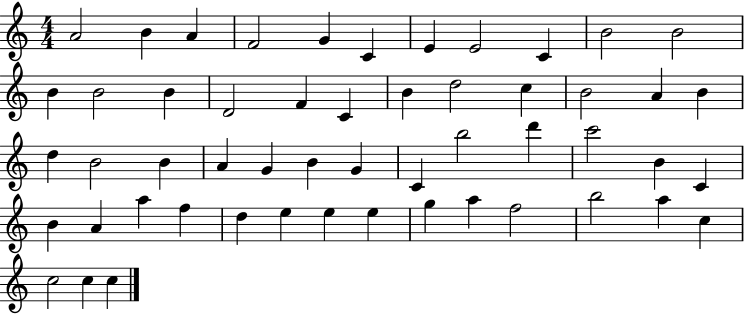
{
  \clef treble
  \numericTimeSignature
  \time 4/4
  \key c \major
  a'2 b'4 a'4 | f'2 g'4 c'4 | e'4 e'2 c'4 | b'2 b'2 | \break b'4 b'2 b'4 | d'2 f'4 c'4 | b'4 d''2 c''4 | b'2 a'4 b'4 | \break d''4 b'2 b'4 | a'4 g'4 b'4 g'4 | c'4 b''2 d'''4 | c'''2 b'4 c'4 | \break b'4 a'4 a''4 f''4 | d''4 e''4 e''4 e''4 | g''4 a''4 f''2 | b''2 a''4 c''4 | \break c''2 c''4 c''4 | \bar "|."
}